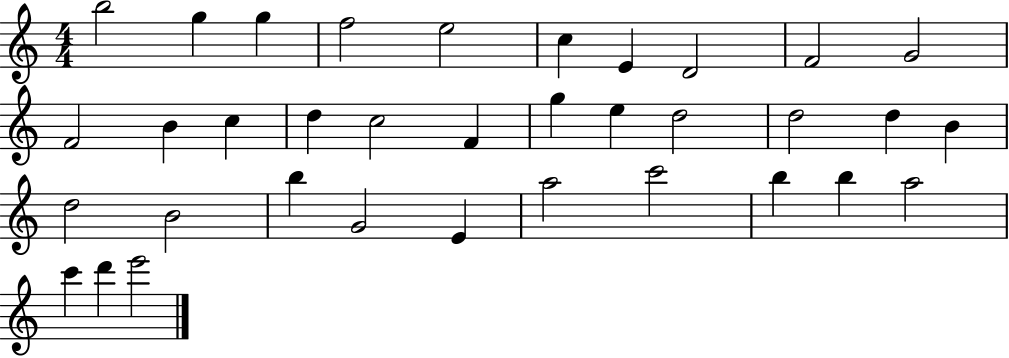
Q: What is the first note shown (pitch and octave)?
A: B5